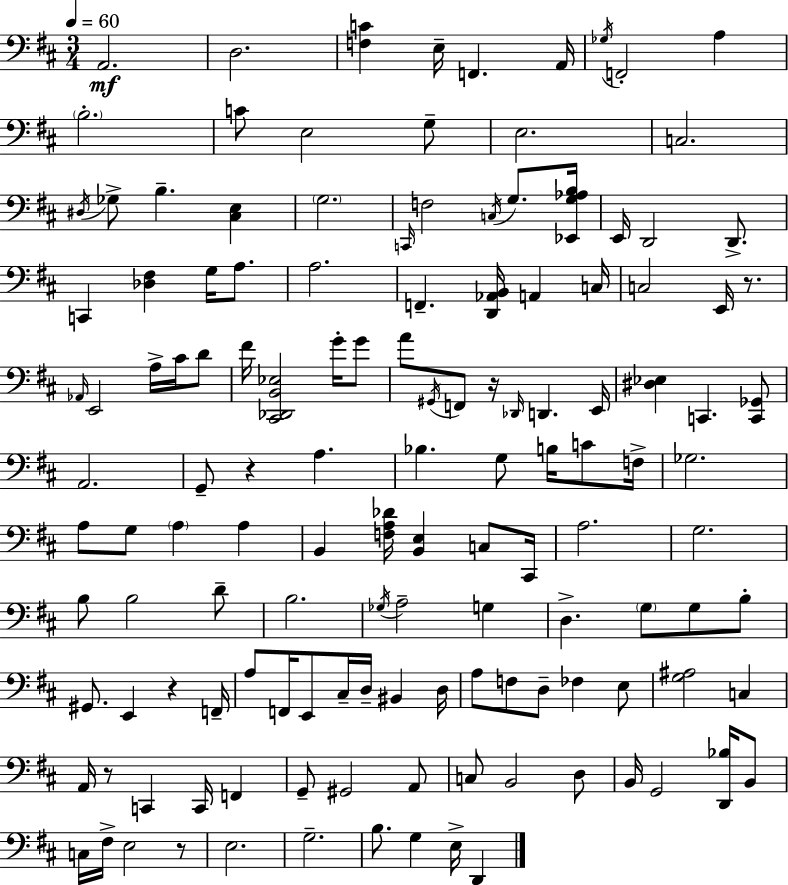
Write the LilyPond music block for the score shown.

{
  \clef bass
  \numericTimeSignature
  \time 3/4
  \key d \major
  \tempo 4 = 60
  a,2.\mf | d2. | <f c'>4 e16-- f,4. a,16 | \acciaccatura { ges16 } f,2-. a4 | \break \parenthesize b2.-. | c'8 e2 g8-- | e2. | c2. | \break \acciaccatura { dis16 } ges8-> b4.-- <cis e>4 | \parenthesize g2. | \grace { c,16 } f2 \acciaccatura { c16 } g8. <ees, g aes b>16 | e,16 d,2 d,8.-> | \break c,4 <des fis>4 g16 a8. | a2. | f,4.-- <d, aes, b,>16 a,4 c16 | c2 e,16 r8. | \break \grace { aes,16 } e,2 a16-> cis'16 d'8 | fis'16 <cis, des, b, ees>2 g'16-. g'8 | a'8 \acciaccatura { gis,16 } f,8 r16 \grace { des,16 } d,4. e,16 | <dis ees>4 c,4. <c, ges,>8 | \break a,2. | g,8-- r4 a4. | bes4. g8 b16 c'8 f16-> | ges2. | \break a8 g8 \parenthesize a4 a4 | b,4 <f a des'>16 <b, e>4 c8 cis,16 | a2. | g2. | \break b8 b2 d'8-- | b2. | \acciaccatura { ges16 } a2-- g4 | d4.-> \parenthesize g8 g8 b8-. | \break gis,8. e,4 r4 f,16-- | a8 f,16 e,8 cis16-- d16-- bis,4 d16 | a8 f8 d8-- fes4 e8 | <g ais>2 c4 | \break a,16 r8 c,4 c,16 f,4 | g,8-- gis,2 a,8 | c8 b,2 d8 | b,16 g,2 <d, bes>16 b,8 | \break c16 fis16-> e2 r8 | e2. | g2.-- | b8. g4 e16-> d,4 | \break \bar "|."
}